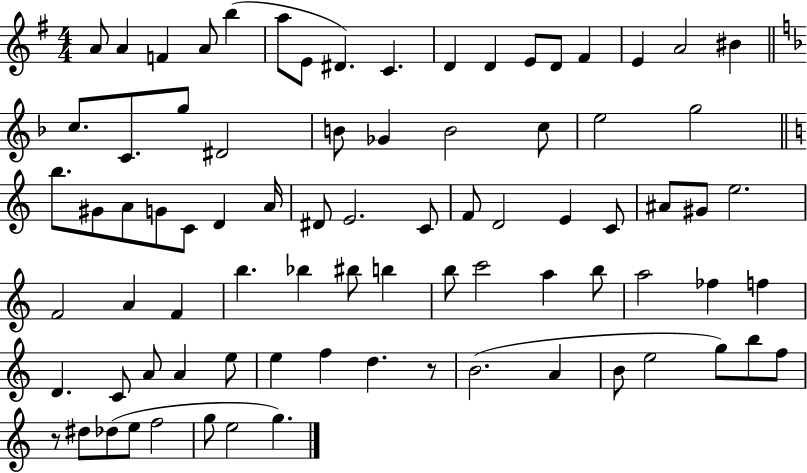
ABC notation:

X:1
T:
M:4/4
L:1/8
K:G
A A2 =F2 A (b2 | a E ^D3) C3 | D2 D2 E D F2 | E2 A4 ^B2 ||
K:F
c3/2 C3/2 g ^D4 | =B _G2 =B4 c | e4 g4 ||
K:Am
b3/2 ^G A =G C D2 A/2 | ^D E6 C | F D4 E2 C | ^A ^G e6 |
F4 A2 F2 | b3 _b2 ^b =b2 | b c'4 a2 b | a4 _f2 =f2 |
D3 C A A2 e | e2 f2 d3 z | (B6 A2 | B e4 g) b f |
z ^d (_d e f4 | g e4 g3) |]